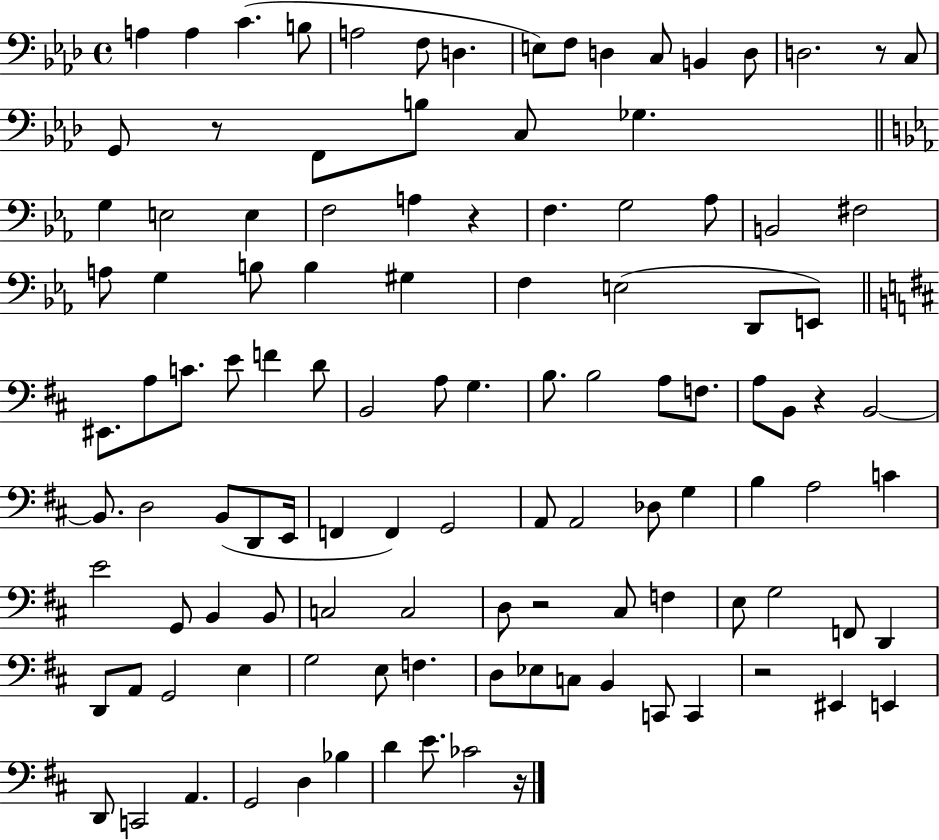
A3/q A3/q C4/q. B3/e A3/h F3/e D3/q. E3/e F3/e D3/q C3/e B2/q D3/e D3/h. R/e C3/e G2/e R/e F2/e B3/e C3/e Gb3/q. G3/q E3/h E3/q F3/h A3/q R/q F3/q. G3/h Ab3/e B2/h F#3/h A3/e G3/q B3/e B3/q G#3/q F3/q E3/h D2/e E2/e E#2/e. A3/e C4/e. E4/e F4/q D4/e B2/h A3/e G3/q. B3/e. B3/h A3/e F3/e. A3/e B2/e R/q B2/h B2/e. D3/h B2/e D2/e E2/s F2/q F2/q G2/h A2/e A2/h Db3/e G3/q B3/q A3/h C4/q E4/h G2/e B2/q B2/e C3/h C3/h D3/e R/h C#3/e F3/q E3/e G3/h F2/e D2/q D2/e A2/e G2/h E3/q G3/h E3/e F3/q. D3/e Eb3/e C3/e B2/q C2/e C2/q R/h E#2/q E2/q D2/e C2/h A2/q. G2/h D3/q Bb3/q D4/q E4/e. Cb4/h R/s